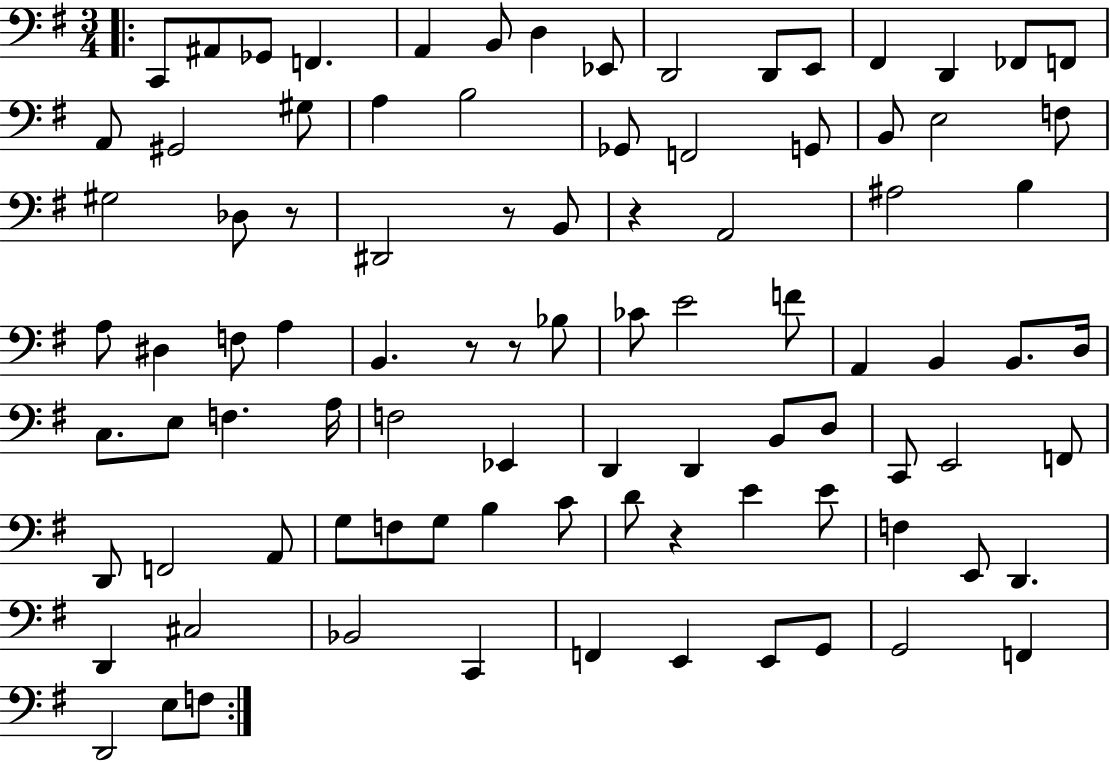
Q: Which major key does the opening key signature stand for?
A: G major